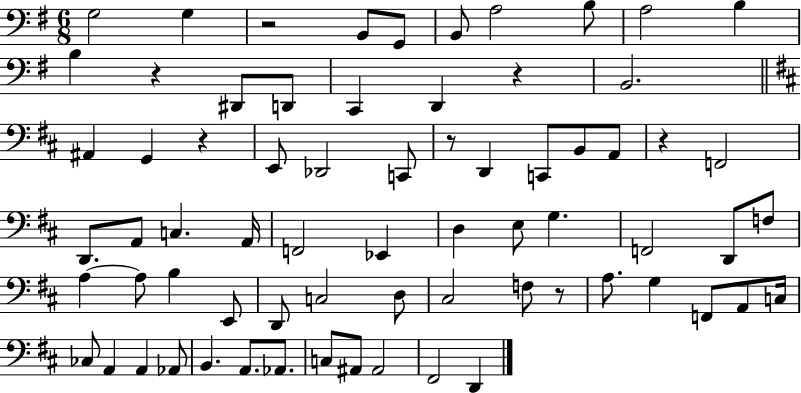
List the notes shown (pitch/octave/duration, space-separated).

G3/h G3/q R/h B2/e G2/e B2/e A3/h B3/e A3/h B3/q B3/q R/q D#2/e D2/e C2/q D2/q R/q B2/h. A#2/q G2/q R/q E2/e Db2/h C2/e R/e D2/q C2/e B2/e A2/e R/q F2/h D2/e. A2/e C3/q. A2/s F2/h Eb2/q D3/q E3/e G3/q. F2/h D2/e F3/e A3/q A3/e B3/q E2/e D2/e C3/h D3/e C#3/h F3/e R/e A3/e. G3/q F2/e A2/e C3/s Cb3/e A2/q A2/q Ab2/e B2/q. A2/e. Ab2/e. C3/e A#2/e A#2/h F#2/h D2/q